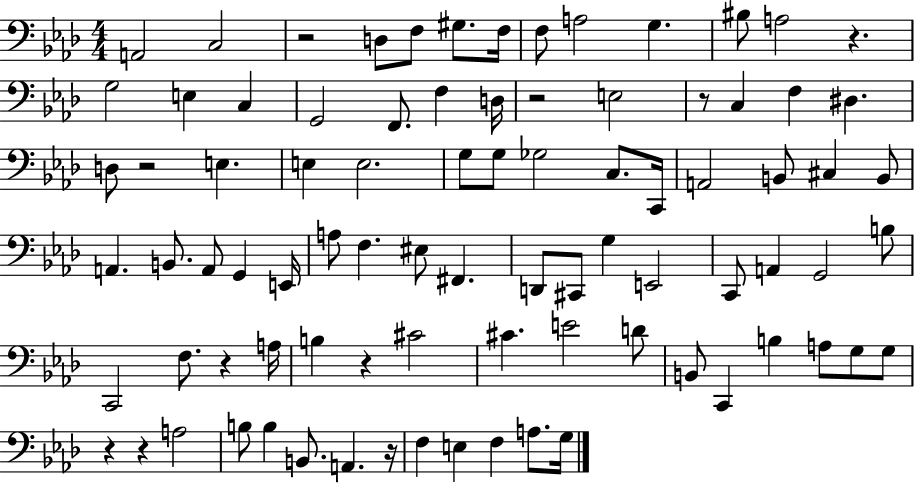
A2/h C3/h R/h D3/e F3/e G#3/e. F3/s F3/e A3/h G3/q. B#3/e A3/h R/q. G3/h E3/q C3/q G2/h F2/e. F3/q D3/s R/h E3/h R/e C3/q F3/q D#3/q. D3/e R/h E3/q. E3/q E3/h. G3/e G3/e Gb3/h C3/e. C2/s A2/h B2/e C#3/q B2/e A2/q. B2/e. A2/e G2/q E2/s A3/e F3/q. E#3/e F#2/q. D2/e C#2/e G3/q E2/h C2/e A2/q G2/h B3/e C2/h F3/e. R/q A3/s B3/q R/q C#4/h C#4/q. E4/h D4/e B2/e C2/q B3/q A3/e G3/e G3/e R/q R/q A3/h B3/e B3/q B2/e. A2/q. R/s F3/q E3/q F3/q A3/e. G3/s